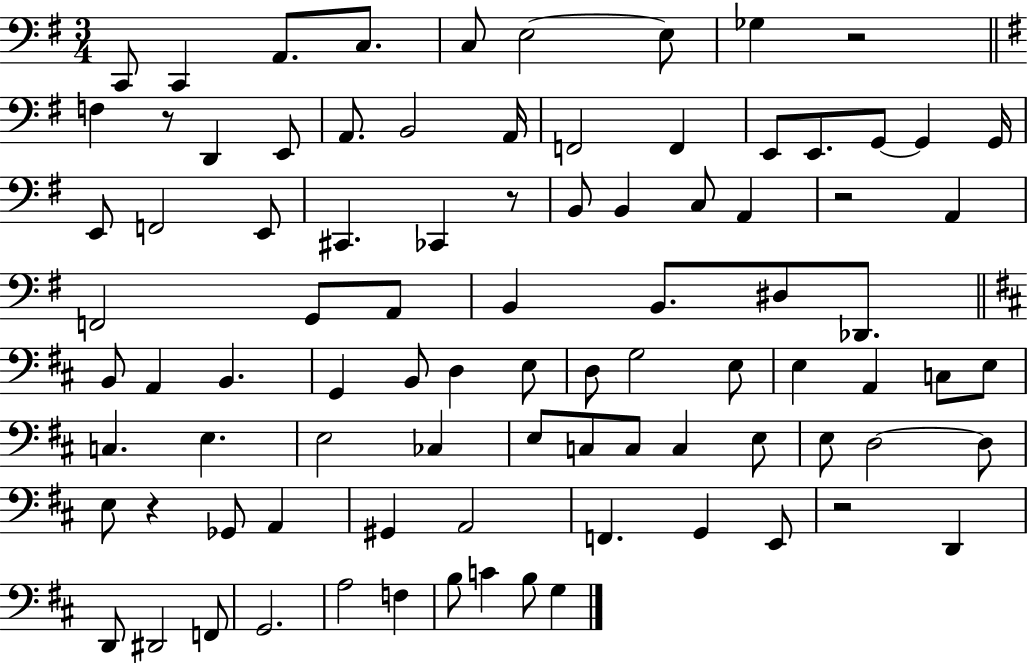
{
  \clef bass
  \numericTimeSignature
  \time 3/4
  \key g \major
  c,8 c,4 a,8. c8. | c8 e2~ e8 | ges4 r2 | \bar "||" \break \key g \major f4 r8 d,4 e,8 | a,8. b,2 a,16 | f,2 f,4 | e,8 e,8. g,8~ g,4 g,16 | \break e,8 f,2 e,8 | cis,4. ces,4 r8 | b,8 b,4 c8 a,4 | r2 a,4 | \break f,2 g,8 a,8 | b,4 b,8. dis8 des,8. | \bar "||" \break \key b \minor b,8 a,4 b,4. | g,4 b,8 d4 e8 | d8 g2 e8 | e4 a,4 c8 e8 | \break c4. e4. | e2 ces4 | e8 c8 c8 c4 e8 | e8 d2~ d8 | \break e8 r4 ges,8 a,4 | gis,4 a,2 | f,4. g,4 e,8 | r2 d,4 | \break d,8 dis,2 f,8 | g,2. | a2 f4 | b8 c'4 b8 g4 | \break \bar "|."
}